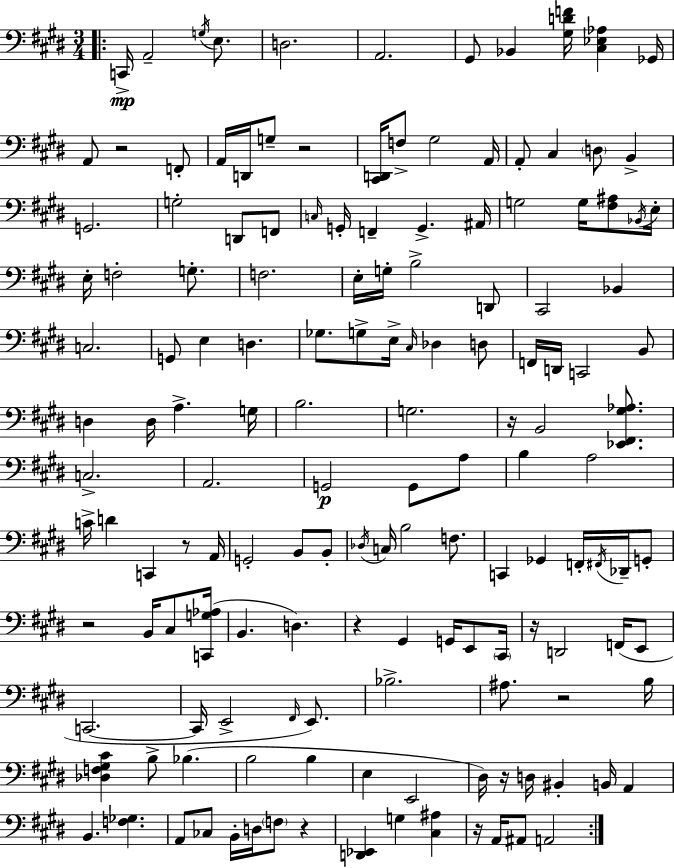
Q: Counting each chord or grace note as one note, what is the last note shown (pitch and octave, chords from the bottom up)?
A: A2